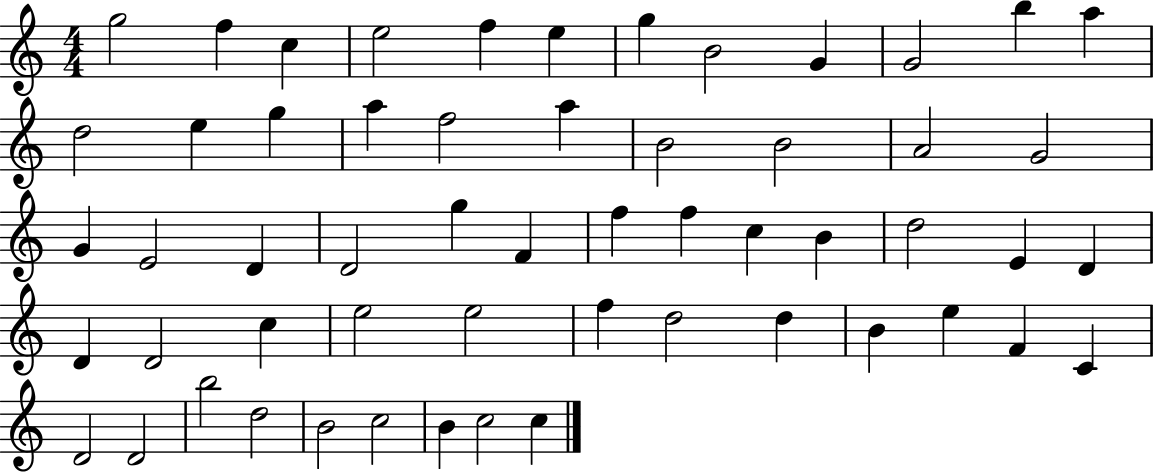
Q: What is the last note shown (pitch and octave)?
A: C5